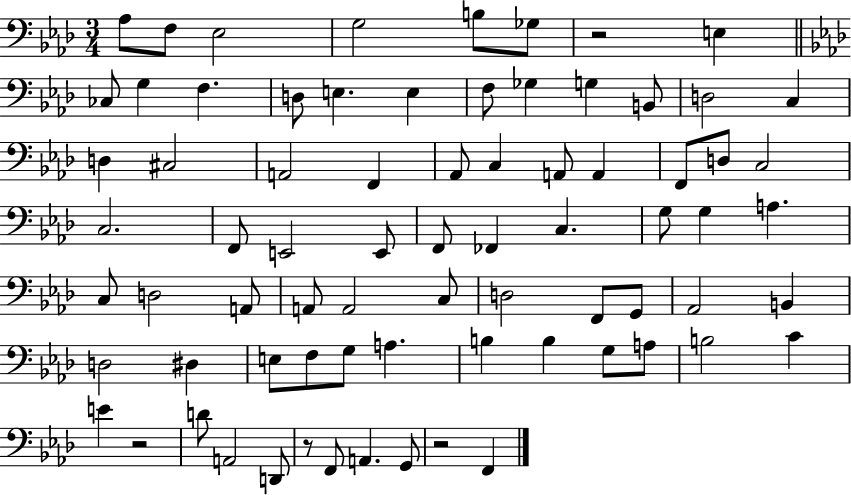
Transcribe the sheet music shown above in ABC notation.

X:1
T:
M:3/4
L:1/8
K:Ab clef=bass
A, F, E,4 | G,4 =B, _G, | z4 =E,2 ||
K:Fm clef=bass
_C, G,2 F,3 | =D, =E,3 =E,2 | F, _G,2 =G,2 =B,, | =D,4 C,2 |
=D,2 ^C,4 | =A,,4 F,,2 | A,, C,2 =A,, =A,,2 | F,, =D, C,4 |
C,6 | F,, =E,,4 =E,, | F,, _F,,2 C,3 | G, G,2 =A,3 |
C, =D,4 =A,, | =A,, =A,,4 C, | =D,4 F,, G,, | A,,4 =B,,2 |
=D,4 ^D,2 | =E, F, G, =A,3 | =B,2 =B,2 G, =A, | =B,4 C2 |
=E2 z4 | =D =A,,4 =D,, | z F,, =A,,3 G,, | z4 F,,2 |]